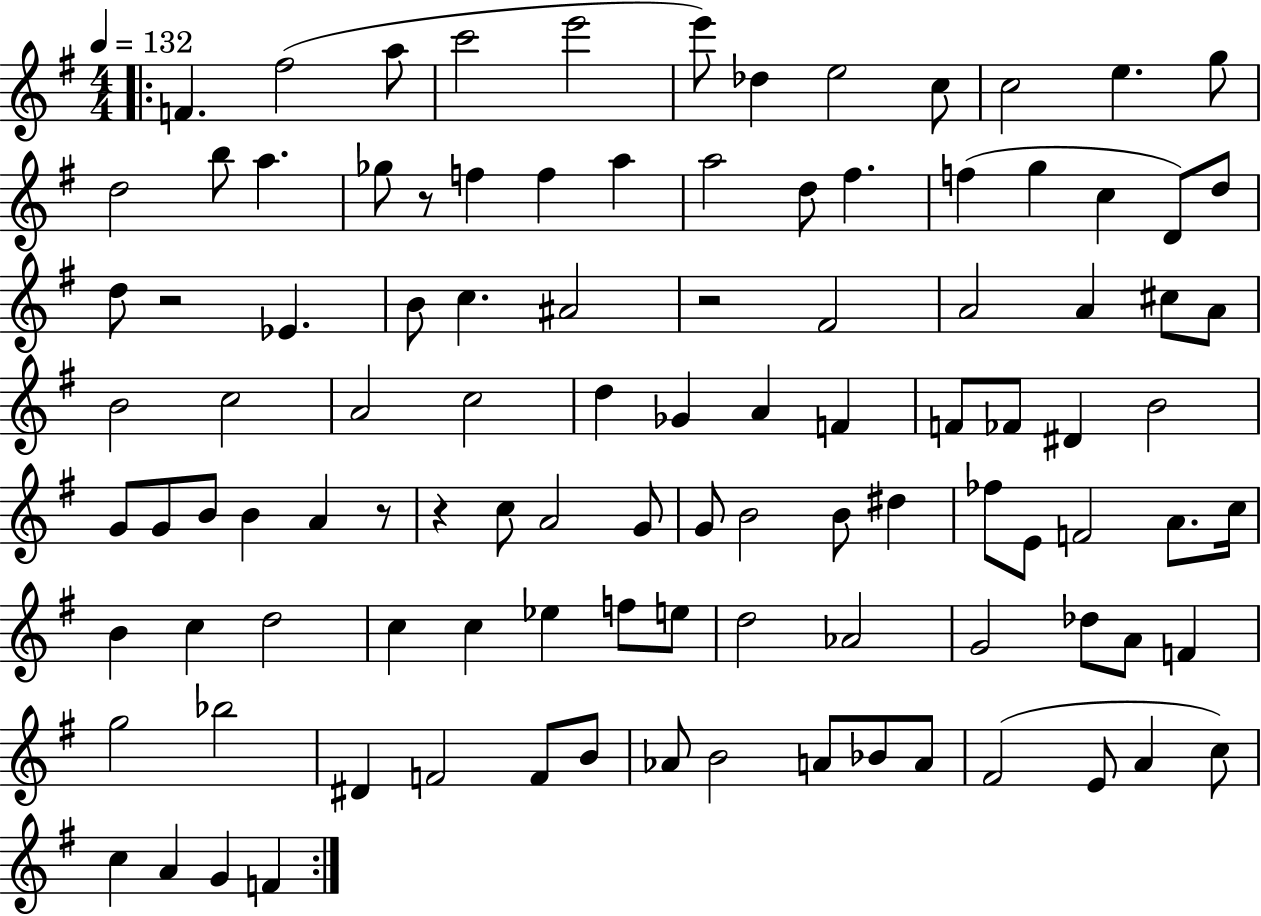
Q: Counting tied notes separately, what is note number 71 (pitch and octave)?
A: C5